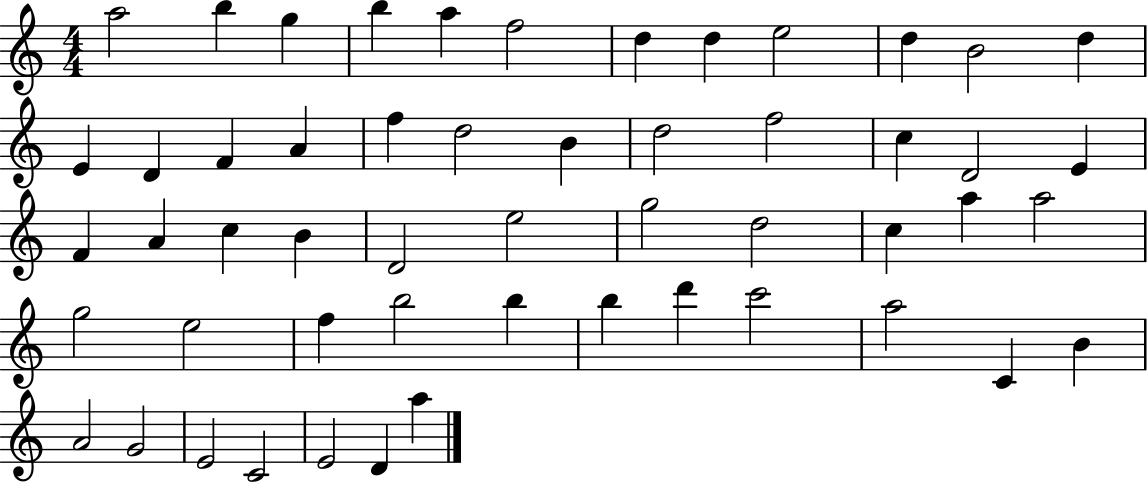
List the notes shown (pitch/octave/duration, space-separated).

A5/h B5/q G5/q B5/q A5/q F5/h D5/q D5/q E5/h D5/q B4/h D5/q E4/q D4/q F4/q A4/q F5/q D5/h B4/q D5/h F5/h C5/q D4/h E4/q F4/q A4/q C5/q B4/q D4/h E5/h G5/h D5/h C5/q A5/q A5/h G5/h E5/h F5/q B5/h B5/q B5/q D6/q C6/h A5/h C4/q B4/q A4/h G4/h E4/h C4/h E4/h D4/q A5/q